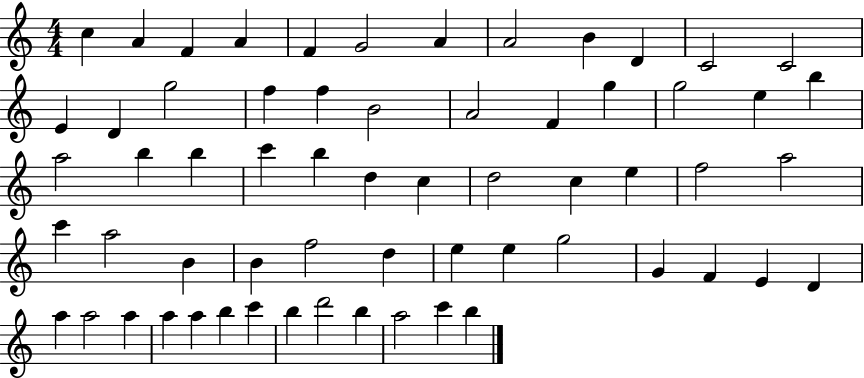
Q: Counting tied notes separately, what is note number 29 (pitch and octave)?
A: B5